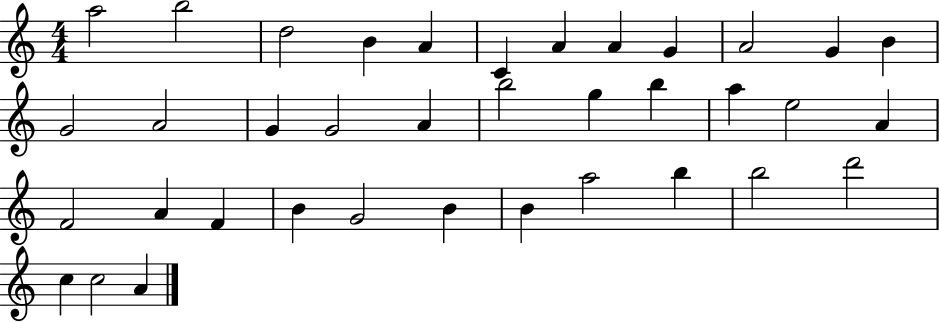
A5/h B5/h D5/h B4/q A4/q C4/q A4/q A4/q G4/q A4/h G4/q B4/q G4/h A4/h G4/q G4/h A4/q B5/h G5/q B5/q A5/q E5/h A4/q F4/h A4/q F4/q B4/q G4/h B4/q B4/q A5/h B5/q B5/h D6/h C5/q C5/h A4/q